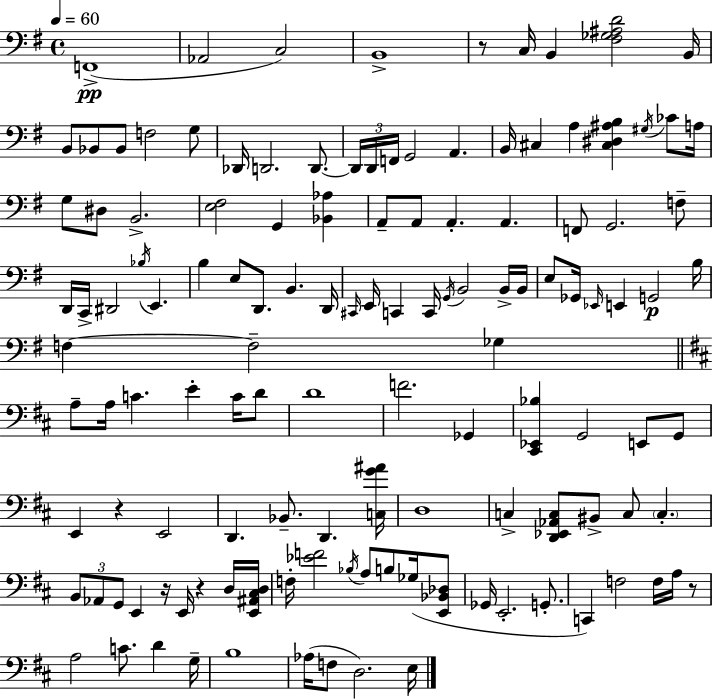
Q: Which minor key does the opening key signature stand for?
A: E minor